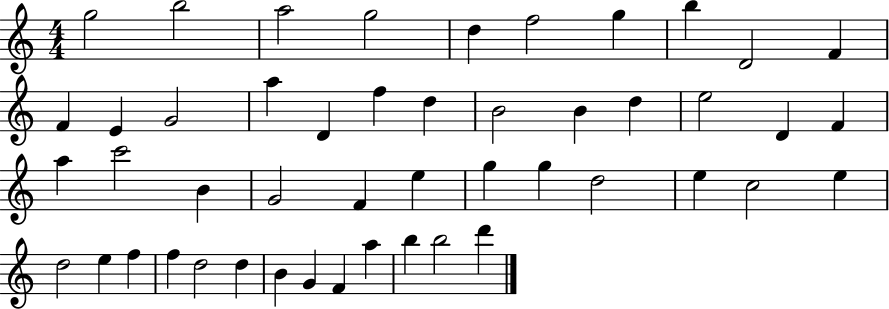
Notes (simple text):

G5/h B5/h A5/h G5/h D5/q F5/h G5/q B5/q D4/h F4/q F4/q E4/q G4/h A5/q D4/q F5/q D5/q B4/h B4/q D5/q E5/h D4/q F4/q A5/q C6/h B4/q G4/h F4/q E5/q G5/q G5/q D5/h E5/q C5/h E5/q D5/h E5/q F5/q F5/q D5/h D5/q B4/q G4/q F4/q A5/q B5/q B5/h D6/q